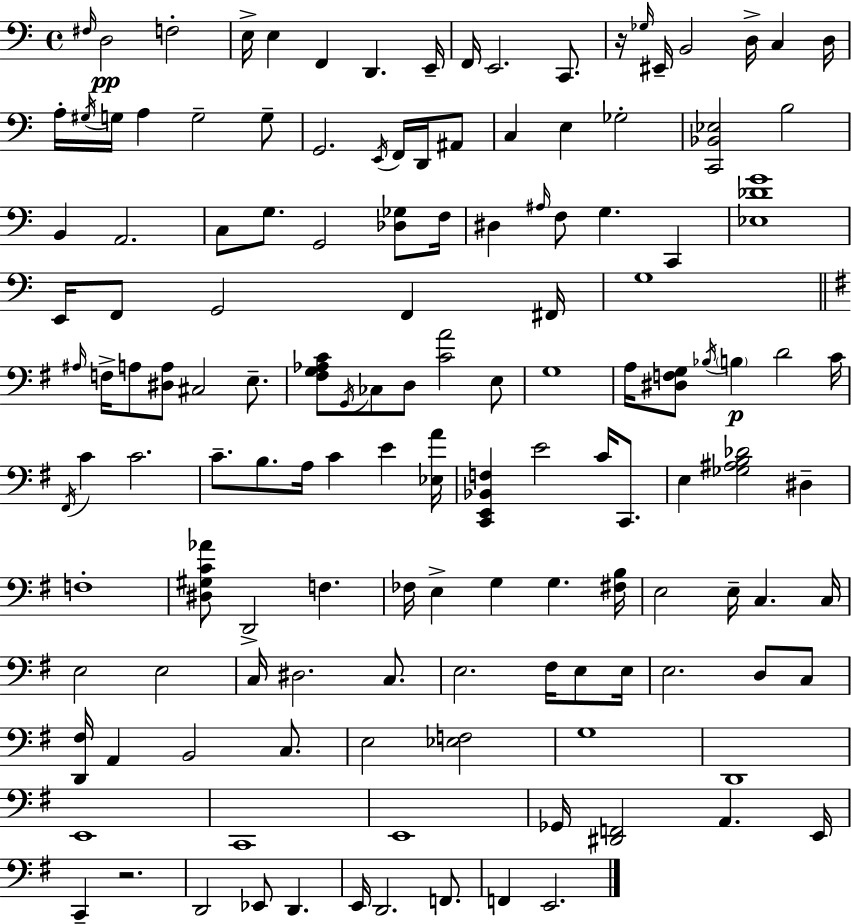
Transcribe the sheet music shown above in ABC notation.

X:1
T:
M:C
L:1/8
K:Am clef=bass
{^F,/2} !pp!D,4 .=F,4 | !accent!E,/2 E,2 F,,2 D,,3 !tenuto!E,,/2 | F,,/2 E,,6 C,,3/2 | z/2 {_G,/2} !tenuto!^E,,/2 B,,4 !accent!D,/2 C,2 D,/2 |
.A,/2 {/^G,/2} =G,/2 A,2 !tenuto!=G,4 !tenuto!=G, | G,,6 {/E,,/2} F,,/2 D,,/2 ^A,, | C,2 E,2 ._G,4 | [C,,_B,,_E,]4 =B,4 |
B,,2 A,,6 | C, G,3/2 G,,4 [_D,_G,] F,/2 | ^D,2 {^A,/2} F, G,3 C,,2 | [_E,_DG]8 |
E,,/2 F,, G,,4 F,,2 ^F,,/2 | G,8 ||
K:G clef=bass
{^A,/2} !accent!=F,/2 =A, [^D,=A,] ^C,4 !tenuto!E,3/2 | [F,G,_A,C] {/G,,/2} _C, D, [=C=A]4 E, | G,8 | A,/2 [^D,=F,G,] {/_B,/2} !p!=B,2 =D4 C/2 |
{/F,,/2} C2 C6 | !tenuto!C3/2 B,3/2 A,/2 C2 E2 [_E,A]/2 | [C,,E,,_B,,=F,]2 E4 C/2 C,,3/2 | E,2 [_G,^A,B,_D]4 !tenuto!^D,2 |
.=F,8 | [^D,^G,C_A] !accent!=D,,4 =F,3 | _F,/2 !accent!E,2 G,2 G,3 [^F,B,]/2 | E,4 !tenuto!E,/2 C,3 C,/2 |
E,4 E,4 | C,/2 ^D,6 C,3/2 | E,6 F,/2 E, E,/2 | E,6 D, C, |
[D,,F,]/2 A,,2 B,,4 C,3/2 | E,4 [_E,=F,]4 | G,8 | D,,8 |
E,,8 | C,,8 | E,,8 | _G,,/2 [^D,,=F,,]4 A,,3 E,,/2 |
!tenuto!C,,2 z6 | D,,4 _E,, D,,3 | E,,/2 D,,6 =F,,3/2 | =F,,2 E,,6 |]